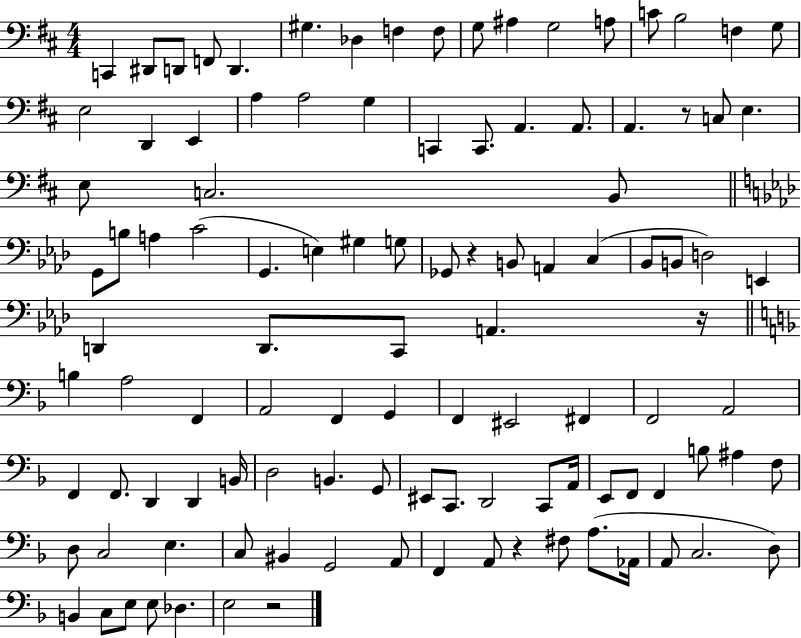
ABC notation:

X:1
T:
M:4/4
L:1/8
K:D clef=bass
=C,,2 ^D,, =D,, =F,, =D,,3 | ^G,3 _D,2 =F,2 =F, | G, ^A,2 G,4 =A, | =C B,4 =F,2 G, |
E,4 D,,2 E,,2 | A,2 A,4 G,2 | =C,,2 =C,,3/2 A,,3 A,,3/2 | A,,3 z =C, E,3 |
E, =C,6 B,, ||
K:Fm clef=bass
G,, =B, =A,2 (C4 | G,,3 =E,2) ^G,2 =G, | _G,, z2 =B,, =A,,2 (C,2 | B,, =B,, =D,4) =E,,2 |
=D,,2 =D,,3/2 C,, =A,,3 z/2 ||
K:F clef=bass
=B,2 A,4 F,,2 | A,,4 F,,2 G,,2 | F,,2 ^E,,4 ^F,,2 | F,,4 A,,4 |
F,,2 F,,3/2 D,,2 D,,2 =B,,/2 | D,4 =B,,3 G,, | ^E,, C,,3/2 D,,4 C,, A,,/2 | E,, F,, F,,2 =B, ^A,2 F, |
D, C,4 E,3 | C, ^B,,2 G,,4 A,, | F,,2 A,, z2 ^F, (A,3/2 _A,,/2 | A,, C,6 D,) |
=B,,2 C, E, E, _D,3 | E,4 z4 |]